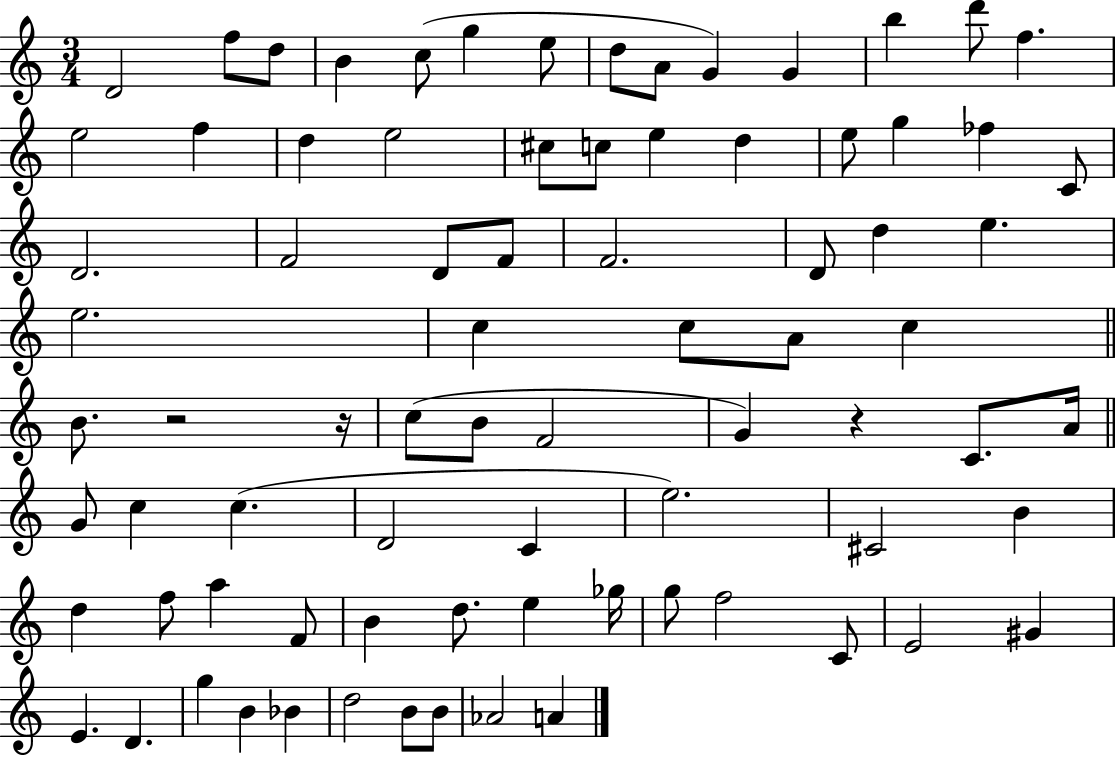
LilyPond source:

{
  \clef treble
  \numericTimeSignature
  \time 3/4
  \key c \major
  d'2 f''8 d''8 | b'4 c''8( g''4 e''8 | d''8 a'8 g'4) g'4 | b''4 d'''8 f''4. | \break e''2 f''4 | d''4 e''2 | cis''8 c''8 e''4 d''4 | e''8 g''4 fes''4 c'8 | \break d'2. | f'2 d'8 f'8 | f'2. | d'8 d''4 e''4. | \break e''2. | c''4 c''8 a'8 c''4 | \bar "||" \break \key c \major b'8. r2 r16 | c''8( b'8 f'2 | g'4) r4 c'8. a'16 | \bar "||" \break \key a \minor g'8 c''4 c''4.( | d'2 c'4 | e''2.) | cis'2 b'4 | \break d''4 f''8 a''4 f'8 | b'4 d''8. e''4 ges''16 | g''8 f''2 c'8 | e'2 gis'4 | \break e'4. d'4. | g''4 b'4 bes'4 | d''2 b'8 b'8 | aes'2 a'4 | \break \bar "|."
}